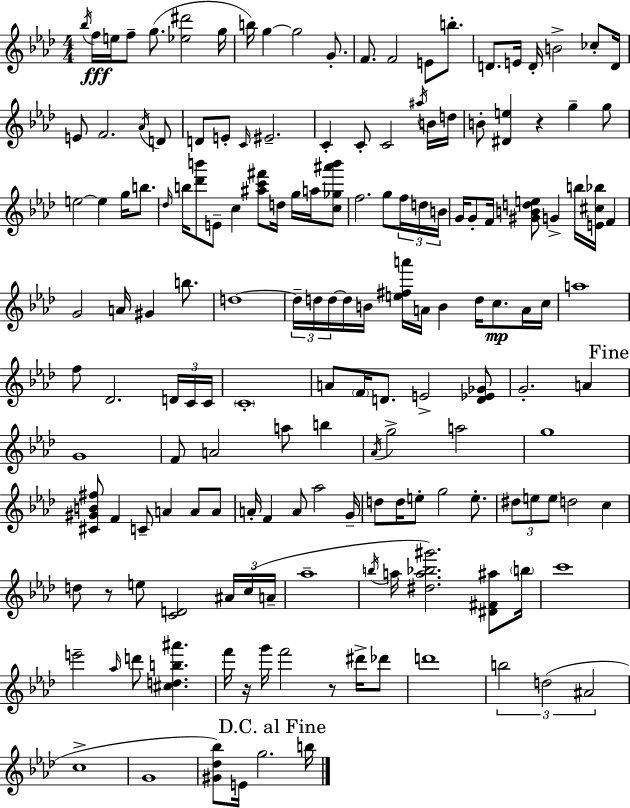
{
  \clef treble
  \numericTimeSignature
  \time 4/4
  \key f \minor
  \acciaccatura { bes''16 }\fff f''16 e''16 f''8-- g''8.( <ees'' dis'''>2 g''16 | b''16) g''4~ g''2 g'8.-. | f'8. f'2 e'8 b''8.-. | d'8. e'16 d'16-. b'2-> ces''8-. d'16 | \break e'8 f'2. \acciaccatura { aes'16 } d'8 | d'8 e'8-. \grace { c'16 } eis'2.-- | c'4-. c'8-. c'2 \acciaccatura { ais''16 } b'16 d''16 | b'8-. <dis' e''>4 r4 g''4-- g''8 | \break e''2~ e''4 g''16 b''8. | \grace { des''16 } b''16 <des''' b'''>8 e'8-- c''4 <ais'' c''' fis'''>8 d''16 g''16 a''16 <c'' ges'' ais''' b'''>8 | f''2. g''8 \tuplet 3/2 { f''16 d''16 b'16 } | g'16 g'8-. f'16 <gis' b' d'' e''>8 g'4-> b''16 <e' cis'' bes''>16 f'4 | \break g'2 a'16 gis'4 b''8. | d''1~ | \tuplet 3/2 { d''16-- d''16 d''16~ } d''16 b'16 <e'' fis'' a'''>16 a'16 b'4 d''16 c''8.\mp a'16 c''16 | a''1 | \break f''8 des'2. \tuplet 3/2 { d'16 c'16 c'16 } | \parenthesize c'1-. | a'8 \parenthesize f'16 d'8. e'2-> <d' ees' ges'>8 | g'2.-. a'4 | \break \once \override Score.RehearsalMark.break-visibility = #begin-of-line-invisible \once \override Score.RehearsalMark.self-alignment-X = #RIGHT \mark "Fine" g'1 | f'8 a'2 a''8 b''4 | \acciaccatura { aes'16 } g''2-> a''2 | g''1 | \break <cis' gis' b' fis''>8 f'4 c'8-- a'4 a'8 a'8 | a'16-. f'4 a'8 aes''2 g'16-- | d''8 d''16 e''8-. g''2 e''8.-. | \tuplet 3/2 { dis''8 e''8 e''8 } d''2 c''4 | \break d''8 r8 e''8 <c' d'>2 \tuplet 3/2 { ais'16 c''16( a'16-- } | aes''1-- | \acciaccatura { b''16 } a''16 <dis'' a'' bes'' gis'''>2.) <dis' fis' ais''>8 \parenthesize b''16 | c'''1 | \break e'''2-- \grace { aes''16 } d'''8 <cis'' d'' b'' ais'''>4. | f'''16 r16 g'''16 f'''2 r8 dis'''16-> des'''8 | d'''1 | \tuplet 3/2 { b''2 d''2( ais'2 } | \break c''1-> | g'1 | <gis' des'' bes''>8) e'16 g''2. b''16 | \once \override Score.RehearsalMark.break-visibility = #begin-of-line-invisible \once \override Score.RehearsalMark.self-alignment-X = #RIGHT \mark "D.C. al Fine" \bar "|."
}